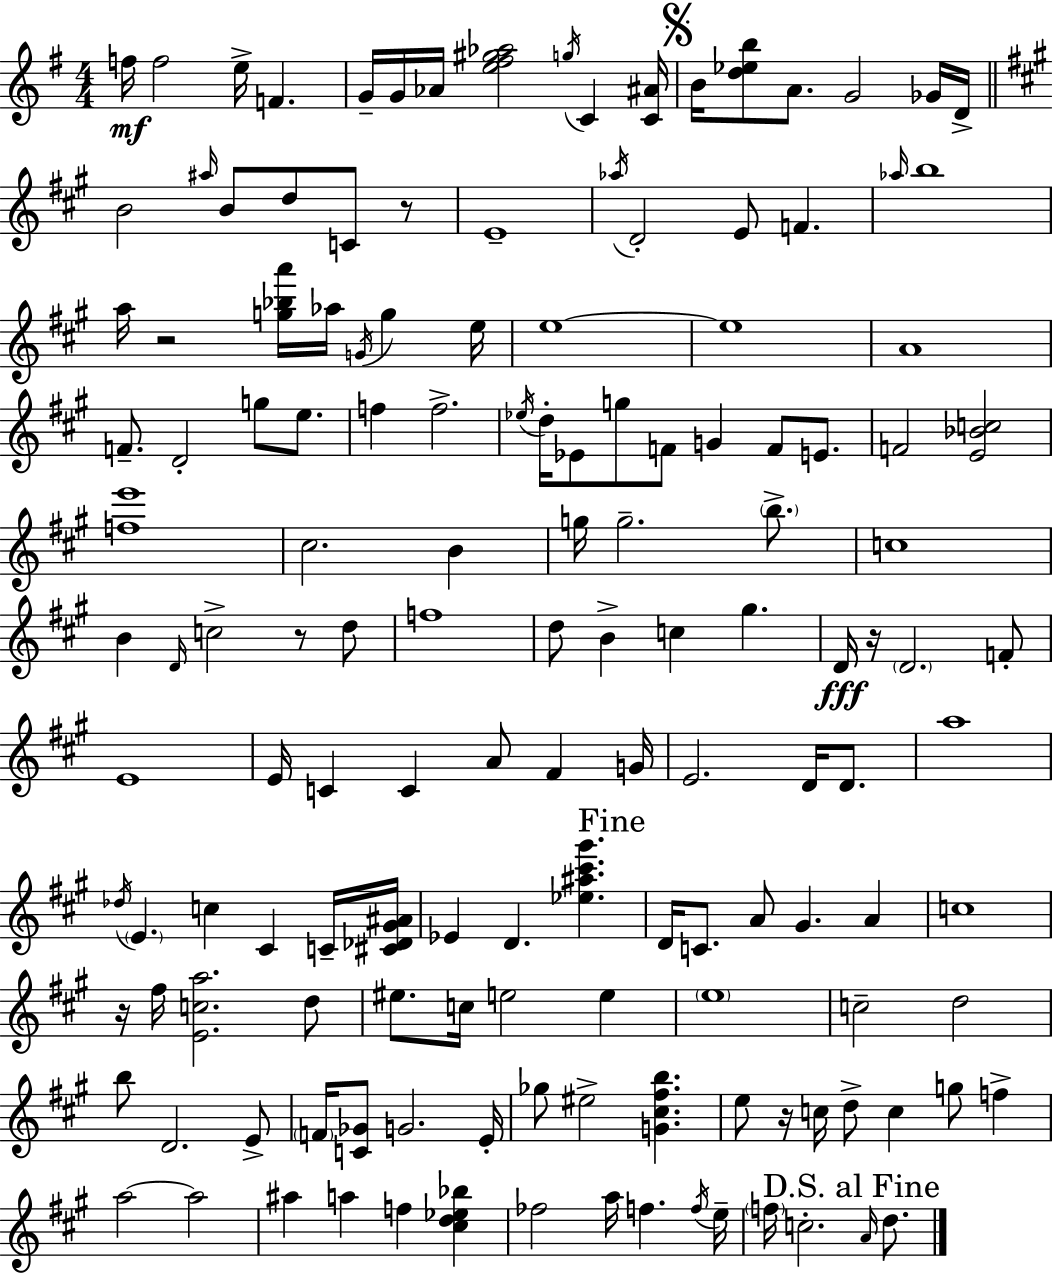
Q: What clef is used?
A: treble